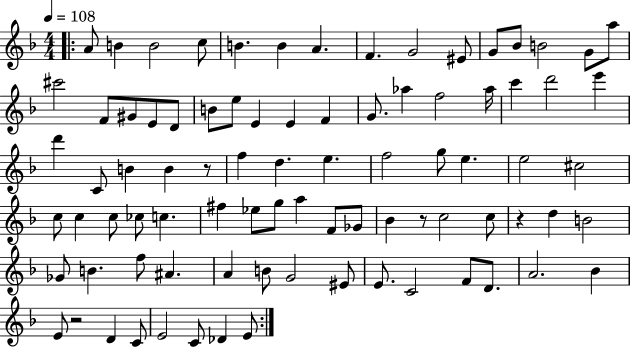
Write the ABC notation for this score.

X:1
T:
M:4/4
L:1/8
Q:1/4=108
K:F
|: A =B2 =B4 c | =B3 =B2 A3 | F3 G4 ^E | G B =B4 G a |
^c'4 F ^G E D | =B e E2 E2 F2 | G3/2 _a2 f4 _a/2 | c'2 d'4 e'2 |
d'2 C =B2 =B2 z | f2 d3 e3 | f4 g e3 | e4 ^c4 |
c c2 c _c =c3 | ^f2 _e g a2 =F _G | B2 z c4 c | z2 d2 =B4 |
_G =B3 f ^A3 | A2 =B G4 ^E | E3/2 C4 F D3/2 | A6 B2 |
E z4 D2 C | E4 C _D2 E :|